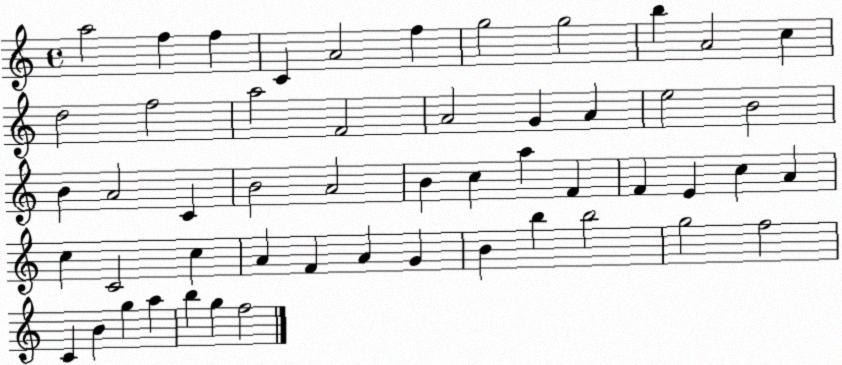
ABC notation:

X:1
T:
M:C
L:1/8
K:C
a4 f2 f2 | C2 A4 f2 | g4 g4 | b2 A4 c2 |
d4 f4 | a4 F4 | A4 G2 A2 | e4 B4 |
B2 A4 C2 | B4 A4 | B2 c2 a2 F2 | F2 E2 c2 A2 |
c2 C4 c2 | A2 F2 A2 G2 | B2 b2 b4 | g4 f4 |
C2 B2 g2 a2 | b2 g2 f4 |]